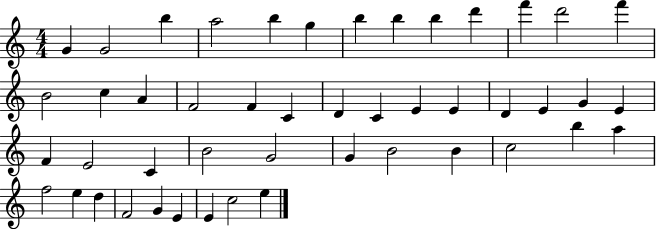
{
  \clef treble
  \numericTimeSignature
  \time 4/4
  \key c \major
  g'4 g'2 b''4 | a''2 b''4 g''4 | b''4 b''4 b''4 d'''4 | f'''4 d'''2 f'''4 | \break b'2 c''4 a'4 | f'2 f'4 c'4 | d'4 c'4 e'4 e'4 | d'4 e'4 g'4 e'4 | \break f'4 e'2 c'4 | b'2 g'2 | g'4 b'2 b'4 | c''2 b''4 a''4 | \break f''2 e''4 d''4 | f'2 g'4 e'4 | e'4 c''2 e''4 | \bar "|."
}